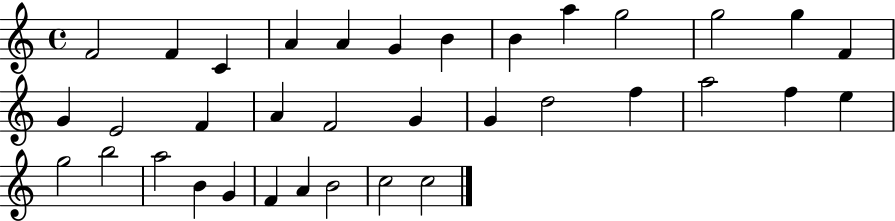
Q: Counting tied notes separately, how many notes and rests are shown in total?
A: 35